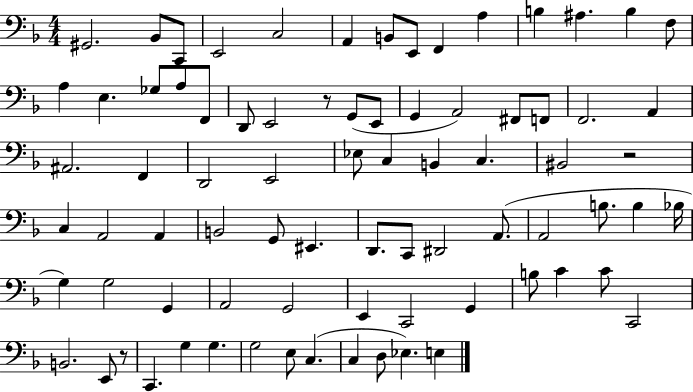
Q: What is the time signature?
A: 4/4